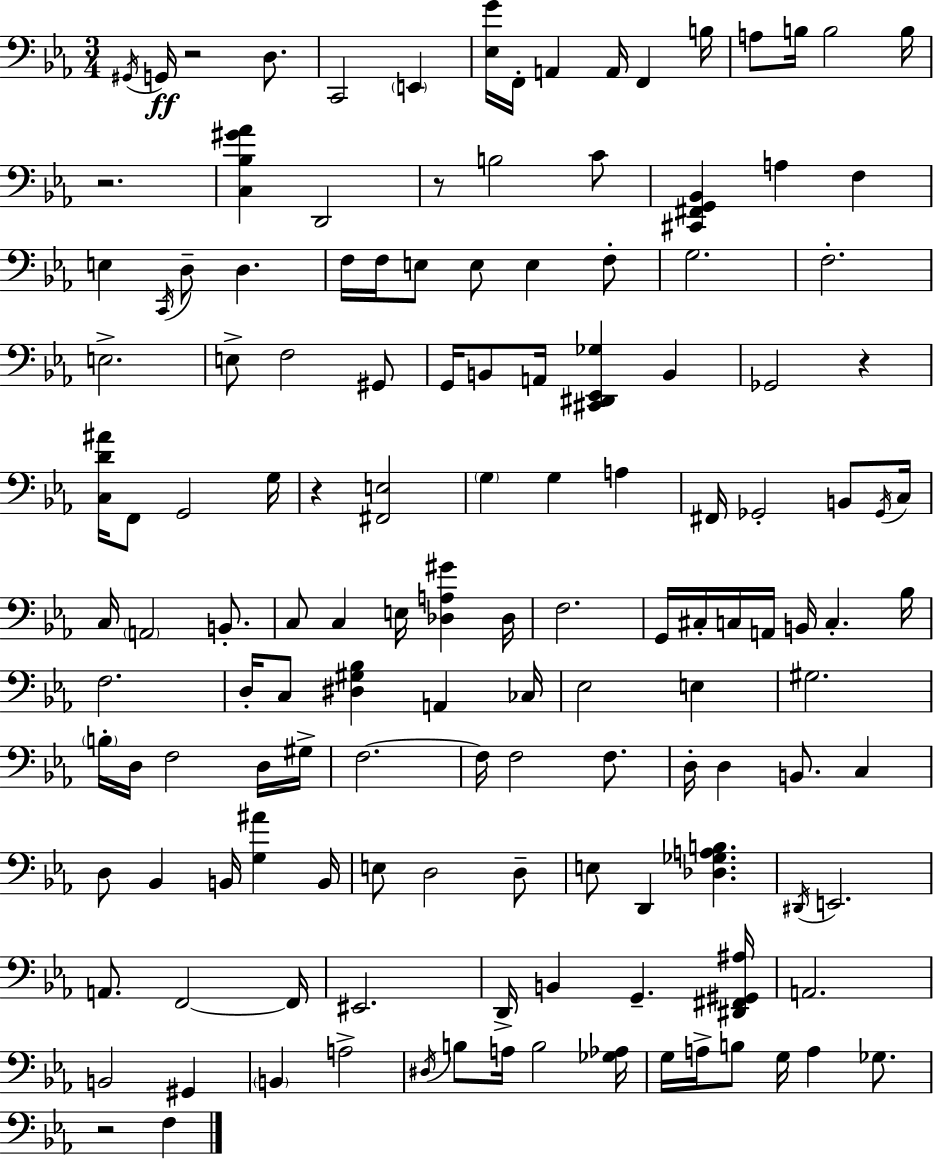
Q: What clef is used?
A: bass